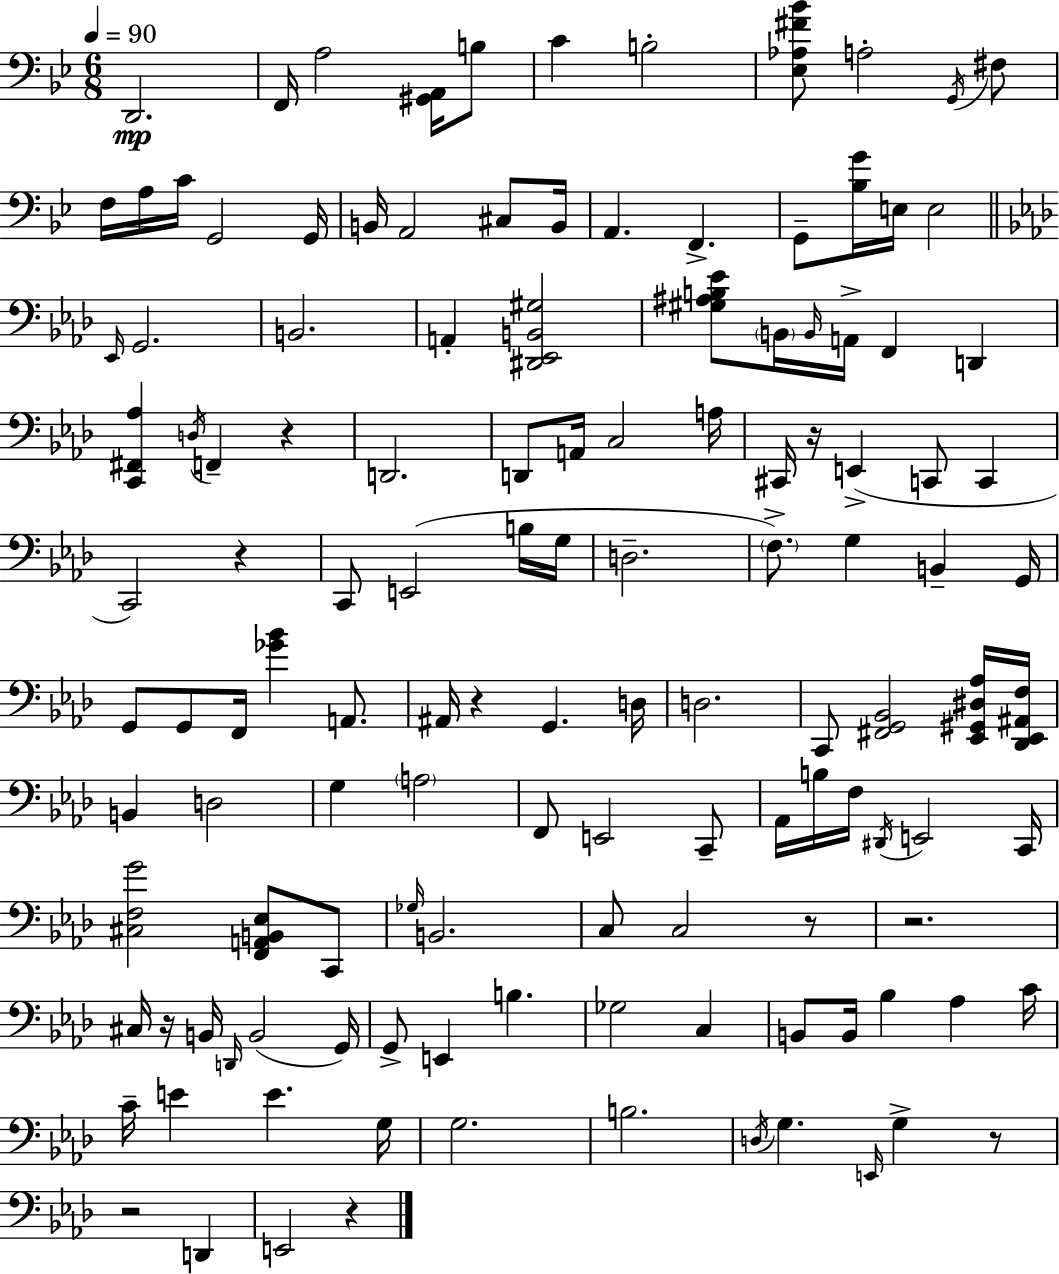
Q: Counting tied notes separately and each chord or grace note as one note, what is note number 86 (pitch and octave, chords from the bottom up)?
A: [C#3,F3,G4]